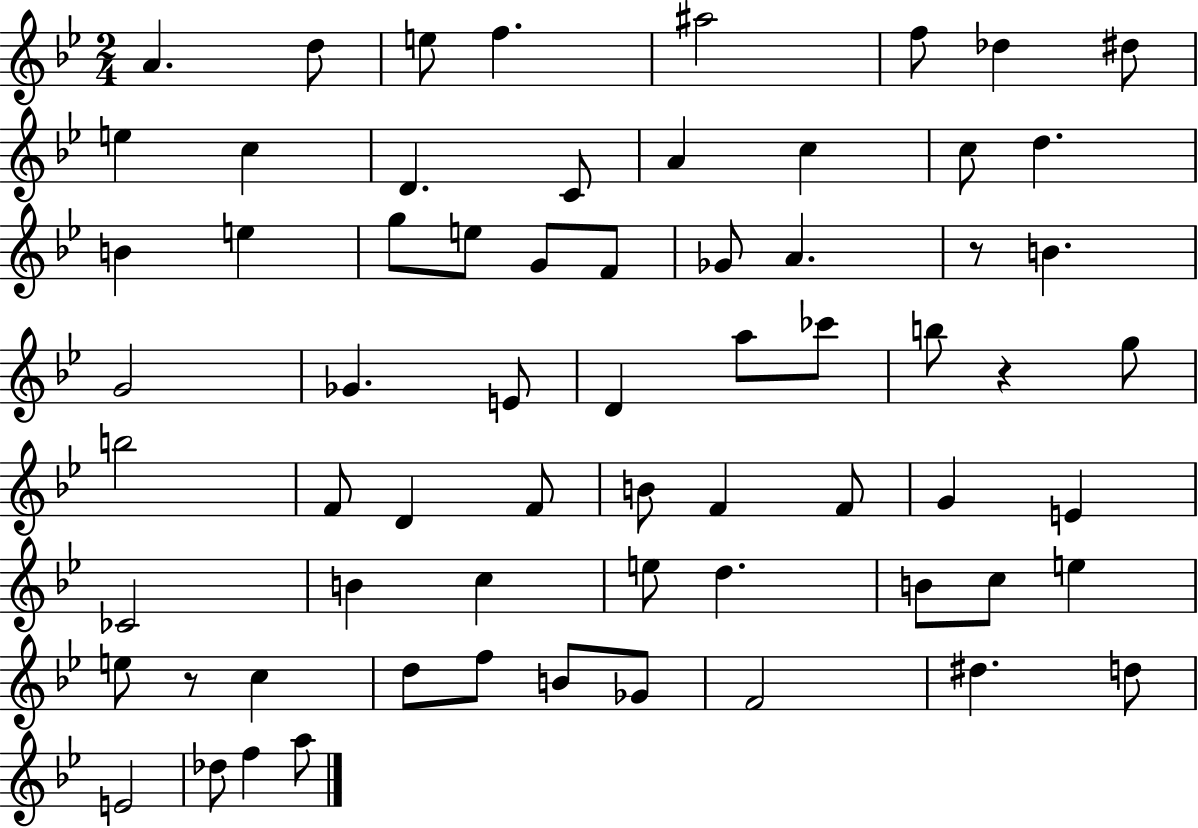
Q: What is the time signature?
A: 2/4